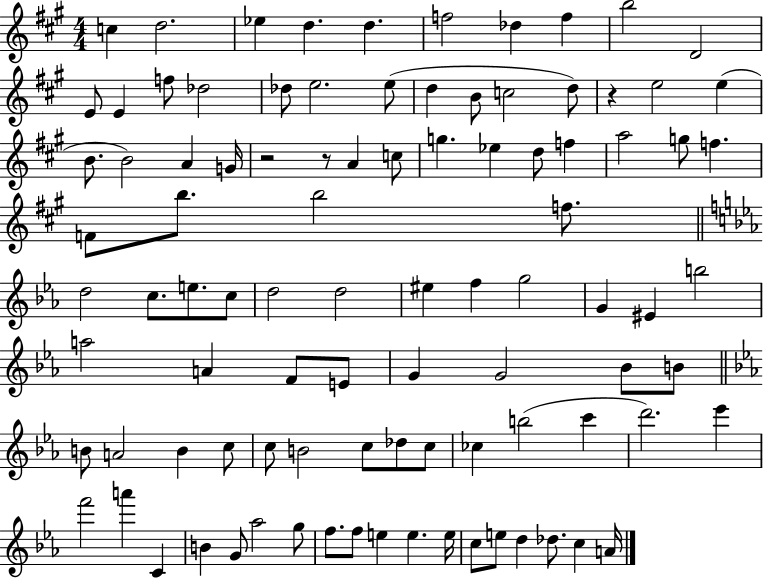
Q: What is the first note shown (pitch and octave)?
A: C5